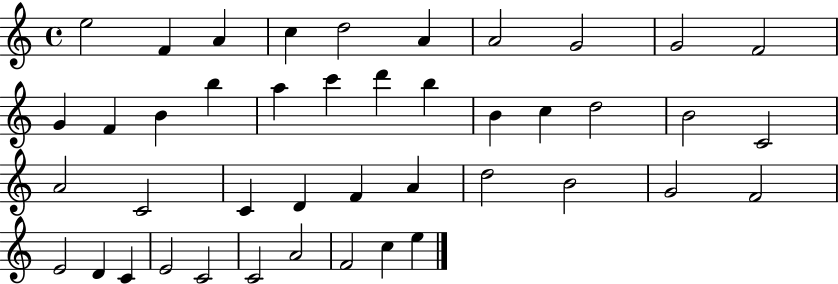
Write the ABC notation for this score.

X:1
T:
M:C
L:1/8
K:C
e4 F2 A2 | c2 d4 A2 | A4 G4 | G4 F4 |
G2 F2 B2 b2 | a2 c'2 d'2 b2 | B2 c2 d4 | B4 C4 |
A4 C4 | C2 D2 F2 A2 | d4 B4 | G4 F4 |
E4 D2 C2 | E4 C4 | C4 A4 | F4 c2 e2 |]